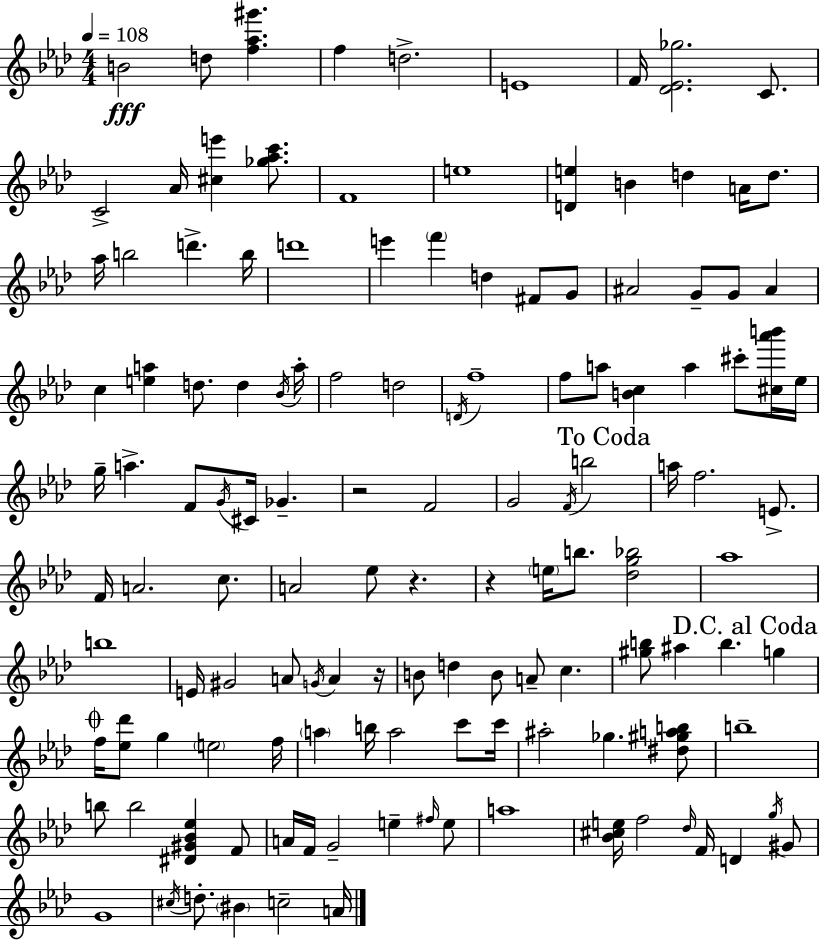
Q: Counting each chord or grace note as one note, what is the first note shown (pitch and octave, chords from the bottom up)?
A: B4